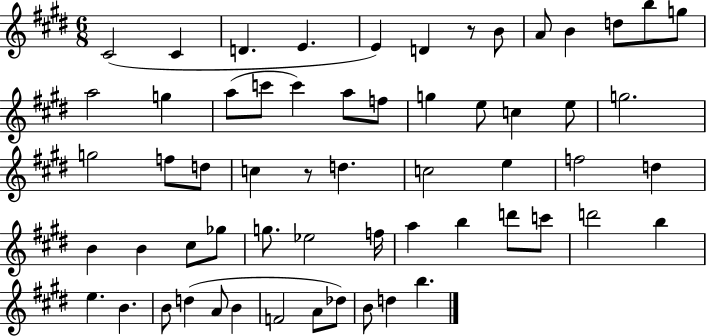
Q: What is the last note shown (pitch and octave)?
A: B5